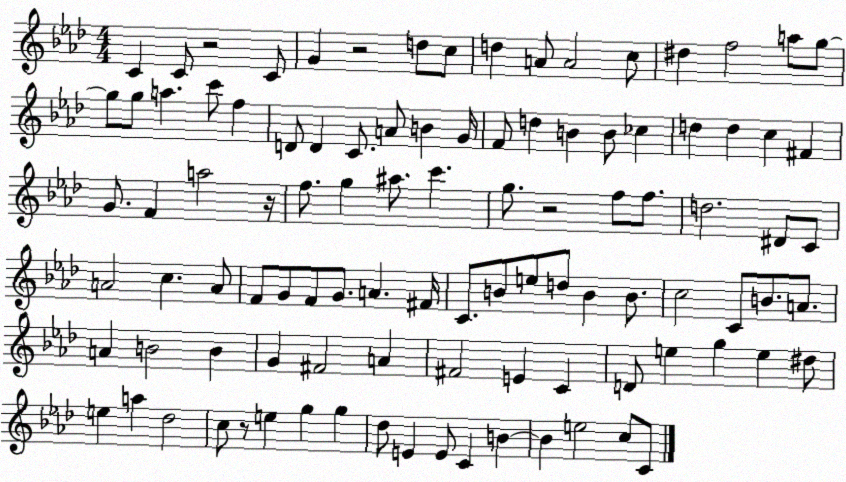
X:1
T:
M:4/4
L:1/8
K:Ab
C2 C z4 C | G2 z4 =d c | =d2 =A =A4 c | ^d2 f4 =a g- |
g g =a3 c' f2 | =D =D2 C3/2 =A =B2 G/2 | F =d2 =B2 =B _c2 | =d2 =d2 c2 ^F2 |
G3/2 F2 =a4 z/2 | f3/2 g2 ^a3/2 c'3 | g3/2 z4 f f3/2 | =d6 ^D C |
=A4 c3 =A | F G F G3/2 =A3 ^F/2 | C3/2 =B =e =d =B2 =B3/2 | c4 C =B3/2 =A3/2 |
=A2 =B4 =B2 | G2 ^F4 =A2 | ^F4 =E2 C2 | =D =e2 g2 =e2 ^d |
=e2 =a2 d4 | c z =e2 g2 g2 | d =E2 =E C2 =B2- | =B2 =e4 c C |]